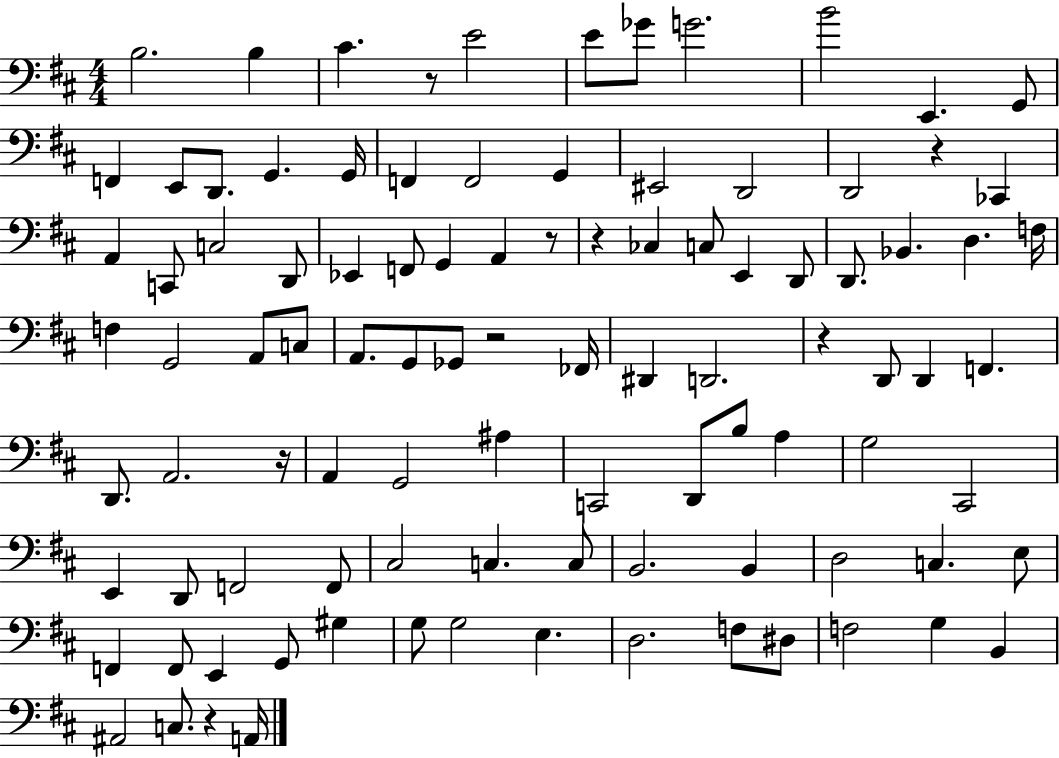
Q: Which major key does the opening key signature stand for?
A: D major